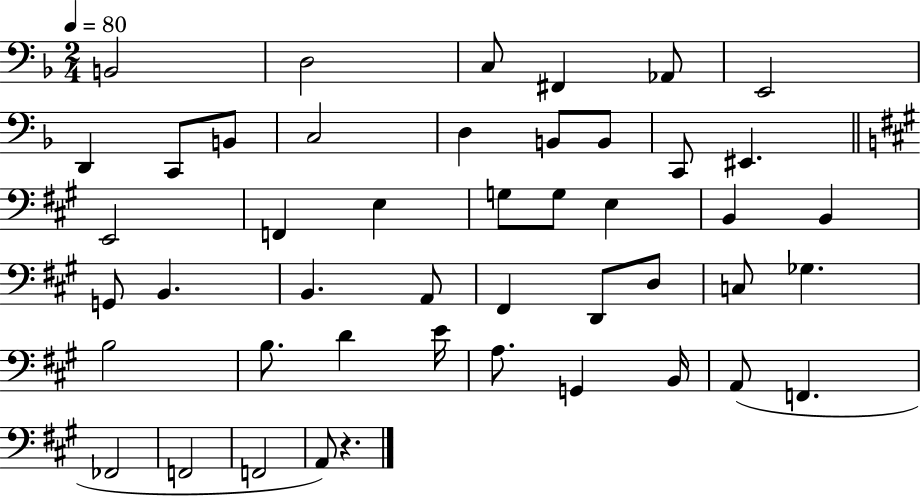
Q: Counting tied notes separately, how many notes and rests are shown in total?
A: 46